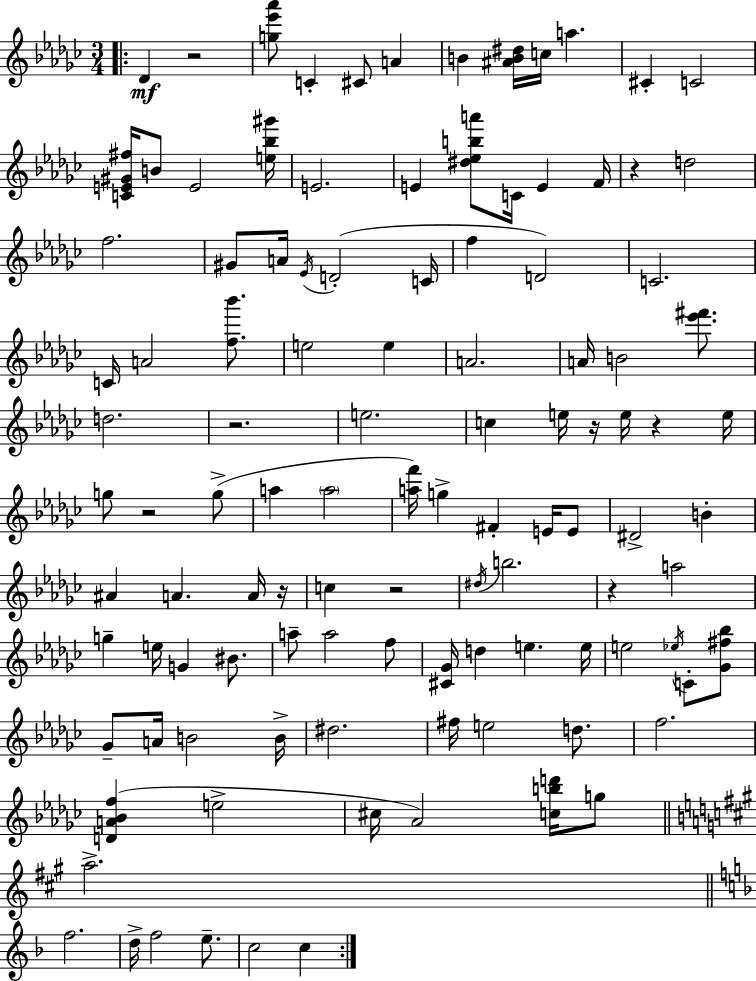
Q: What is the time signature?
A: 3/4